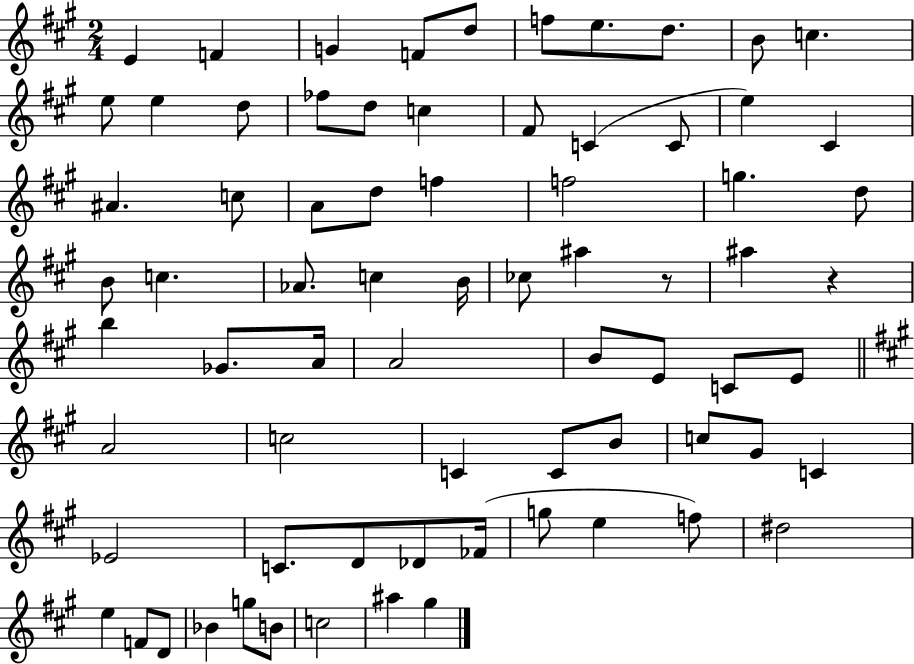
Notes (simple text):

E4/q F4/q G4/q F4/e D5/e F5/e E5/e. D5/e. B4/e C5/q. E5/e E5/q D5/e Fb5/e D5/e C5/q F#4/e C4/q C4/e E5/q C#4/q A#4/q. C5/e A4/e D5/e F5/q F5/h G5/q. D5/e B4/e C5/q. Ab4/e. C5/q B4/s Cb5/e A#5/q R/e A#5/q R/q B5/q Gb4/e. A4/s A4/h B4/e E4/e C4/e E4/e A4/h C5/h C4/q C4/e B4/e C5/e G#4/e C4/q Eb4/h C4/e. D4/e Db4/e Fb4/s G5/e E5/q F5/e D#5/h E5/q F4/e D4/e Bb4/q G5/e B4/e C5/h A#5/q G#5/q